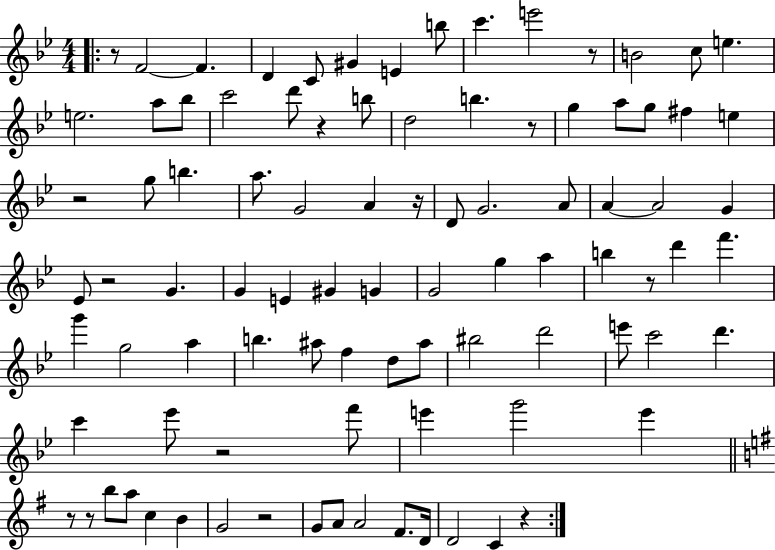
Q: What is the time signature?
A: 4/4